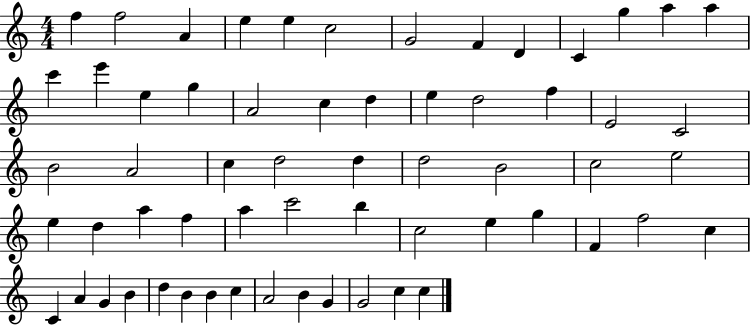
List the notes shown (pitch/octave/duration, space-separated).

F5/q F5/h A4/q E5/q E5/q C5/h G4/h F4/q D4/q C4/q G5/q A5/q A5/q C6/q E6/q E5/q G5/q A4/h C5/q D5/q E5/q D5/h F5/q E4/h C4/h B4/h A4/h C5/q D5/h D5/q D5/h B4/h C5/h E5/h E5/q D5/q A5/q F5/q A5/q C6/h B5/q C5/h E5/q G5/q F4/q F5/h C5/q C4/q A4/q G4/q B4/q D5/q B4/q B4/q C5/q A4/h B4/q G4/q G4/h C5/q C5/q